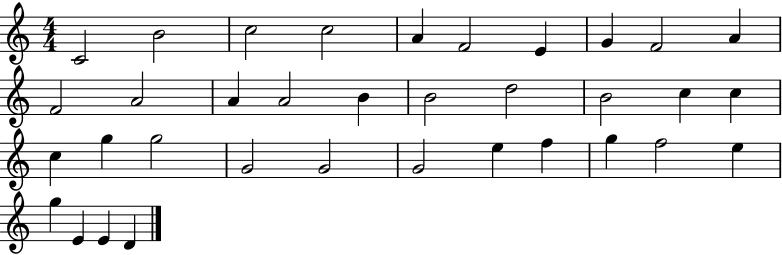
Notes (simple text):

C4/h B4/h C5/h C5/h A4/q F4/h E4/q G4/q F4/h A4/q F4/h A4/h A4/q A4/h B4/q B4/h D5/h B4/h C5/q C5/q C5/q G5/q G5/h G4/h G4/h G4/h E5/q F5/q G5/q F5/h E5/q G5/q E4/q E4/q D4/q